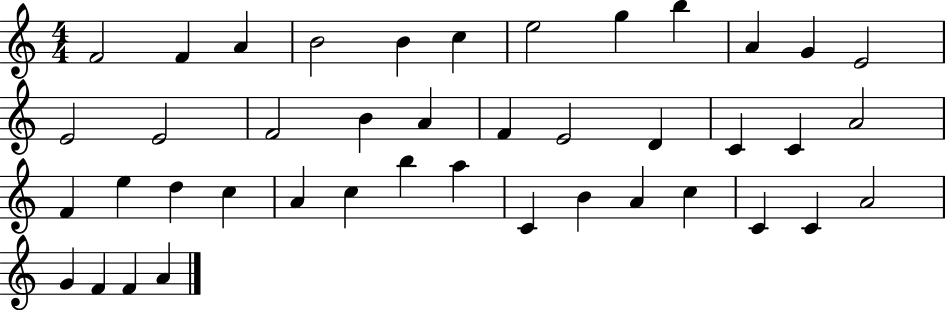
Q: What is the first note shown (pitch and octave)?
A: F4